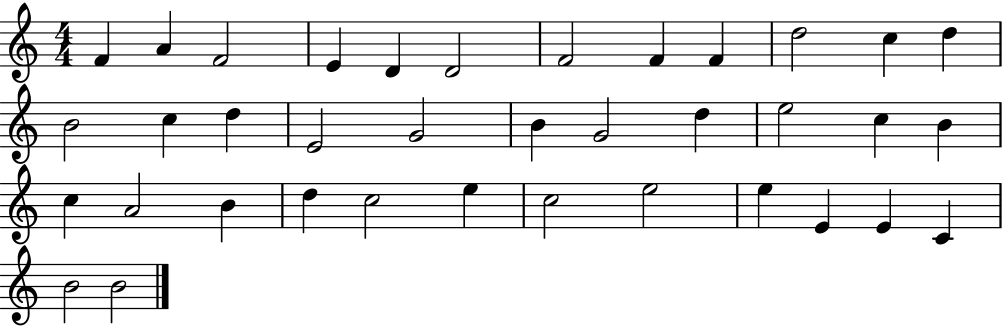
F4/q A4/q F4/h E4/q D4/q D4/h F4/h F4/q F4/q D5/h C5/q D5/q B4/h C5/q D5/q E4/h G4/h B4/q G4/h D5/q E5/h C5/q B4/q C5/q A4/h B4/q D5/q C5/h E5/q C5/h E5/h E5/q E4/q E4/q C4/q B4/h B4/h